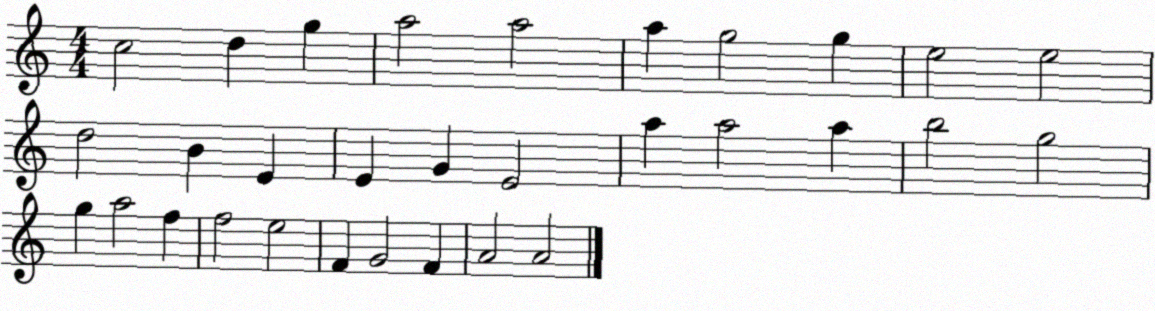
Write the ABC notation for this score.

X:1
T:
M:4/4
L:1/8
K:C
c4 d2 g2 | a4 a4 | a2 g4 g2 | e4 e4 |
d4 B2 E2 | E2 G2 E4 | a2 a4 a2 | b4 g4 |
g2 a4 f2 | f4 e4 | F2 G4 F2 | A4 A4 |]